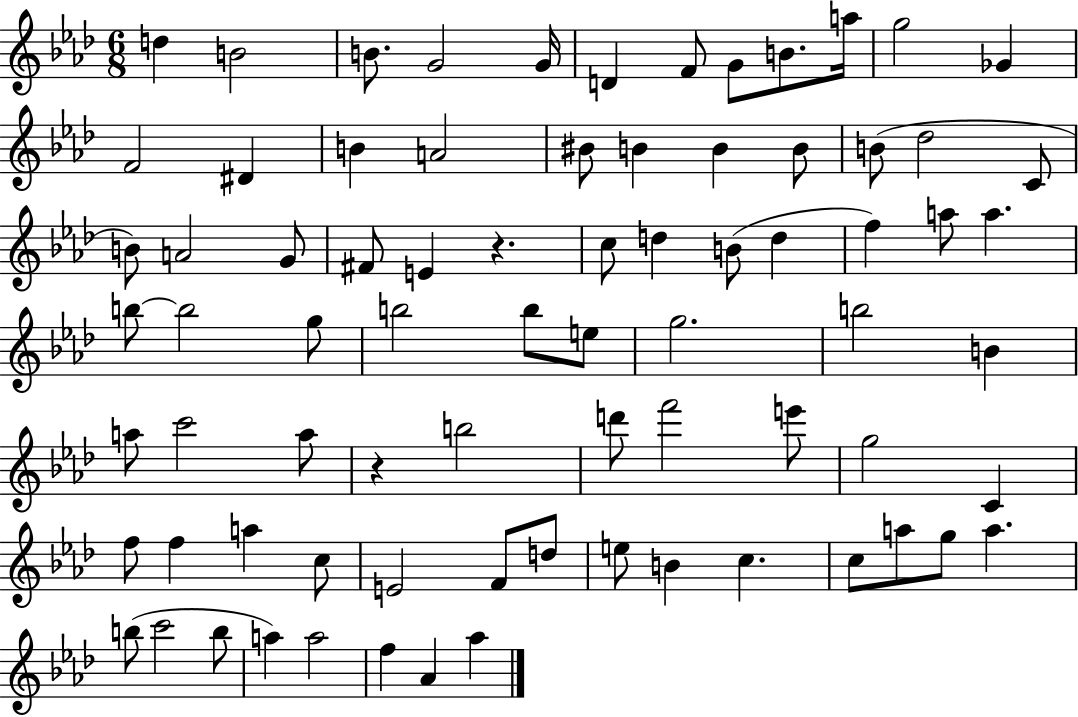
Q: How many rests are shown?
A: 2